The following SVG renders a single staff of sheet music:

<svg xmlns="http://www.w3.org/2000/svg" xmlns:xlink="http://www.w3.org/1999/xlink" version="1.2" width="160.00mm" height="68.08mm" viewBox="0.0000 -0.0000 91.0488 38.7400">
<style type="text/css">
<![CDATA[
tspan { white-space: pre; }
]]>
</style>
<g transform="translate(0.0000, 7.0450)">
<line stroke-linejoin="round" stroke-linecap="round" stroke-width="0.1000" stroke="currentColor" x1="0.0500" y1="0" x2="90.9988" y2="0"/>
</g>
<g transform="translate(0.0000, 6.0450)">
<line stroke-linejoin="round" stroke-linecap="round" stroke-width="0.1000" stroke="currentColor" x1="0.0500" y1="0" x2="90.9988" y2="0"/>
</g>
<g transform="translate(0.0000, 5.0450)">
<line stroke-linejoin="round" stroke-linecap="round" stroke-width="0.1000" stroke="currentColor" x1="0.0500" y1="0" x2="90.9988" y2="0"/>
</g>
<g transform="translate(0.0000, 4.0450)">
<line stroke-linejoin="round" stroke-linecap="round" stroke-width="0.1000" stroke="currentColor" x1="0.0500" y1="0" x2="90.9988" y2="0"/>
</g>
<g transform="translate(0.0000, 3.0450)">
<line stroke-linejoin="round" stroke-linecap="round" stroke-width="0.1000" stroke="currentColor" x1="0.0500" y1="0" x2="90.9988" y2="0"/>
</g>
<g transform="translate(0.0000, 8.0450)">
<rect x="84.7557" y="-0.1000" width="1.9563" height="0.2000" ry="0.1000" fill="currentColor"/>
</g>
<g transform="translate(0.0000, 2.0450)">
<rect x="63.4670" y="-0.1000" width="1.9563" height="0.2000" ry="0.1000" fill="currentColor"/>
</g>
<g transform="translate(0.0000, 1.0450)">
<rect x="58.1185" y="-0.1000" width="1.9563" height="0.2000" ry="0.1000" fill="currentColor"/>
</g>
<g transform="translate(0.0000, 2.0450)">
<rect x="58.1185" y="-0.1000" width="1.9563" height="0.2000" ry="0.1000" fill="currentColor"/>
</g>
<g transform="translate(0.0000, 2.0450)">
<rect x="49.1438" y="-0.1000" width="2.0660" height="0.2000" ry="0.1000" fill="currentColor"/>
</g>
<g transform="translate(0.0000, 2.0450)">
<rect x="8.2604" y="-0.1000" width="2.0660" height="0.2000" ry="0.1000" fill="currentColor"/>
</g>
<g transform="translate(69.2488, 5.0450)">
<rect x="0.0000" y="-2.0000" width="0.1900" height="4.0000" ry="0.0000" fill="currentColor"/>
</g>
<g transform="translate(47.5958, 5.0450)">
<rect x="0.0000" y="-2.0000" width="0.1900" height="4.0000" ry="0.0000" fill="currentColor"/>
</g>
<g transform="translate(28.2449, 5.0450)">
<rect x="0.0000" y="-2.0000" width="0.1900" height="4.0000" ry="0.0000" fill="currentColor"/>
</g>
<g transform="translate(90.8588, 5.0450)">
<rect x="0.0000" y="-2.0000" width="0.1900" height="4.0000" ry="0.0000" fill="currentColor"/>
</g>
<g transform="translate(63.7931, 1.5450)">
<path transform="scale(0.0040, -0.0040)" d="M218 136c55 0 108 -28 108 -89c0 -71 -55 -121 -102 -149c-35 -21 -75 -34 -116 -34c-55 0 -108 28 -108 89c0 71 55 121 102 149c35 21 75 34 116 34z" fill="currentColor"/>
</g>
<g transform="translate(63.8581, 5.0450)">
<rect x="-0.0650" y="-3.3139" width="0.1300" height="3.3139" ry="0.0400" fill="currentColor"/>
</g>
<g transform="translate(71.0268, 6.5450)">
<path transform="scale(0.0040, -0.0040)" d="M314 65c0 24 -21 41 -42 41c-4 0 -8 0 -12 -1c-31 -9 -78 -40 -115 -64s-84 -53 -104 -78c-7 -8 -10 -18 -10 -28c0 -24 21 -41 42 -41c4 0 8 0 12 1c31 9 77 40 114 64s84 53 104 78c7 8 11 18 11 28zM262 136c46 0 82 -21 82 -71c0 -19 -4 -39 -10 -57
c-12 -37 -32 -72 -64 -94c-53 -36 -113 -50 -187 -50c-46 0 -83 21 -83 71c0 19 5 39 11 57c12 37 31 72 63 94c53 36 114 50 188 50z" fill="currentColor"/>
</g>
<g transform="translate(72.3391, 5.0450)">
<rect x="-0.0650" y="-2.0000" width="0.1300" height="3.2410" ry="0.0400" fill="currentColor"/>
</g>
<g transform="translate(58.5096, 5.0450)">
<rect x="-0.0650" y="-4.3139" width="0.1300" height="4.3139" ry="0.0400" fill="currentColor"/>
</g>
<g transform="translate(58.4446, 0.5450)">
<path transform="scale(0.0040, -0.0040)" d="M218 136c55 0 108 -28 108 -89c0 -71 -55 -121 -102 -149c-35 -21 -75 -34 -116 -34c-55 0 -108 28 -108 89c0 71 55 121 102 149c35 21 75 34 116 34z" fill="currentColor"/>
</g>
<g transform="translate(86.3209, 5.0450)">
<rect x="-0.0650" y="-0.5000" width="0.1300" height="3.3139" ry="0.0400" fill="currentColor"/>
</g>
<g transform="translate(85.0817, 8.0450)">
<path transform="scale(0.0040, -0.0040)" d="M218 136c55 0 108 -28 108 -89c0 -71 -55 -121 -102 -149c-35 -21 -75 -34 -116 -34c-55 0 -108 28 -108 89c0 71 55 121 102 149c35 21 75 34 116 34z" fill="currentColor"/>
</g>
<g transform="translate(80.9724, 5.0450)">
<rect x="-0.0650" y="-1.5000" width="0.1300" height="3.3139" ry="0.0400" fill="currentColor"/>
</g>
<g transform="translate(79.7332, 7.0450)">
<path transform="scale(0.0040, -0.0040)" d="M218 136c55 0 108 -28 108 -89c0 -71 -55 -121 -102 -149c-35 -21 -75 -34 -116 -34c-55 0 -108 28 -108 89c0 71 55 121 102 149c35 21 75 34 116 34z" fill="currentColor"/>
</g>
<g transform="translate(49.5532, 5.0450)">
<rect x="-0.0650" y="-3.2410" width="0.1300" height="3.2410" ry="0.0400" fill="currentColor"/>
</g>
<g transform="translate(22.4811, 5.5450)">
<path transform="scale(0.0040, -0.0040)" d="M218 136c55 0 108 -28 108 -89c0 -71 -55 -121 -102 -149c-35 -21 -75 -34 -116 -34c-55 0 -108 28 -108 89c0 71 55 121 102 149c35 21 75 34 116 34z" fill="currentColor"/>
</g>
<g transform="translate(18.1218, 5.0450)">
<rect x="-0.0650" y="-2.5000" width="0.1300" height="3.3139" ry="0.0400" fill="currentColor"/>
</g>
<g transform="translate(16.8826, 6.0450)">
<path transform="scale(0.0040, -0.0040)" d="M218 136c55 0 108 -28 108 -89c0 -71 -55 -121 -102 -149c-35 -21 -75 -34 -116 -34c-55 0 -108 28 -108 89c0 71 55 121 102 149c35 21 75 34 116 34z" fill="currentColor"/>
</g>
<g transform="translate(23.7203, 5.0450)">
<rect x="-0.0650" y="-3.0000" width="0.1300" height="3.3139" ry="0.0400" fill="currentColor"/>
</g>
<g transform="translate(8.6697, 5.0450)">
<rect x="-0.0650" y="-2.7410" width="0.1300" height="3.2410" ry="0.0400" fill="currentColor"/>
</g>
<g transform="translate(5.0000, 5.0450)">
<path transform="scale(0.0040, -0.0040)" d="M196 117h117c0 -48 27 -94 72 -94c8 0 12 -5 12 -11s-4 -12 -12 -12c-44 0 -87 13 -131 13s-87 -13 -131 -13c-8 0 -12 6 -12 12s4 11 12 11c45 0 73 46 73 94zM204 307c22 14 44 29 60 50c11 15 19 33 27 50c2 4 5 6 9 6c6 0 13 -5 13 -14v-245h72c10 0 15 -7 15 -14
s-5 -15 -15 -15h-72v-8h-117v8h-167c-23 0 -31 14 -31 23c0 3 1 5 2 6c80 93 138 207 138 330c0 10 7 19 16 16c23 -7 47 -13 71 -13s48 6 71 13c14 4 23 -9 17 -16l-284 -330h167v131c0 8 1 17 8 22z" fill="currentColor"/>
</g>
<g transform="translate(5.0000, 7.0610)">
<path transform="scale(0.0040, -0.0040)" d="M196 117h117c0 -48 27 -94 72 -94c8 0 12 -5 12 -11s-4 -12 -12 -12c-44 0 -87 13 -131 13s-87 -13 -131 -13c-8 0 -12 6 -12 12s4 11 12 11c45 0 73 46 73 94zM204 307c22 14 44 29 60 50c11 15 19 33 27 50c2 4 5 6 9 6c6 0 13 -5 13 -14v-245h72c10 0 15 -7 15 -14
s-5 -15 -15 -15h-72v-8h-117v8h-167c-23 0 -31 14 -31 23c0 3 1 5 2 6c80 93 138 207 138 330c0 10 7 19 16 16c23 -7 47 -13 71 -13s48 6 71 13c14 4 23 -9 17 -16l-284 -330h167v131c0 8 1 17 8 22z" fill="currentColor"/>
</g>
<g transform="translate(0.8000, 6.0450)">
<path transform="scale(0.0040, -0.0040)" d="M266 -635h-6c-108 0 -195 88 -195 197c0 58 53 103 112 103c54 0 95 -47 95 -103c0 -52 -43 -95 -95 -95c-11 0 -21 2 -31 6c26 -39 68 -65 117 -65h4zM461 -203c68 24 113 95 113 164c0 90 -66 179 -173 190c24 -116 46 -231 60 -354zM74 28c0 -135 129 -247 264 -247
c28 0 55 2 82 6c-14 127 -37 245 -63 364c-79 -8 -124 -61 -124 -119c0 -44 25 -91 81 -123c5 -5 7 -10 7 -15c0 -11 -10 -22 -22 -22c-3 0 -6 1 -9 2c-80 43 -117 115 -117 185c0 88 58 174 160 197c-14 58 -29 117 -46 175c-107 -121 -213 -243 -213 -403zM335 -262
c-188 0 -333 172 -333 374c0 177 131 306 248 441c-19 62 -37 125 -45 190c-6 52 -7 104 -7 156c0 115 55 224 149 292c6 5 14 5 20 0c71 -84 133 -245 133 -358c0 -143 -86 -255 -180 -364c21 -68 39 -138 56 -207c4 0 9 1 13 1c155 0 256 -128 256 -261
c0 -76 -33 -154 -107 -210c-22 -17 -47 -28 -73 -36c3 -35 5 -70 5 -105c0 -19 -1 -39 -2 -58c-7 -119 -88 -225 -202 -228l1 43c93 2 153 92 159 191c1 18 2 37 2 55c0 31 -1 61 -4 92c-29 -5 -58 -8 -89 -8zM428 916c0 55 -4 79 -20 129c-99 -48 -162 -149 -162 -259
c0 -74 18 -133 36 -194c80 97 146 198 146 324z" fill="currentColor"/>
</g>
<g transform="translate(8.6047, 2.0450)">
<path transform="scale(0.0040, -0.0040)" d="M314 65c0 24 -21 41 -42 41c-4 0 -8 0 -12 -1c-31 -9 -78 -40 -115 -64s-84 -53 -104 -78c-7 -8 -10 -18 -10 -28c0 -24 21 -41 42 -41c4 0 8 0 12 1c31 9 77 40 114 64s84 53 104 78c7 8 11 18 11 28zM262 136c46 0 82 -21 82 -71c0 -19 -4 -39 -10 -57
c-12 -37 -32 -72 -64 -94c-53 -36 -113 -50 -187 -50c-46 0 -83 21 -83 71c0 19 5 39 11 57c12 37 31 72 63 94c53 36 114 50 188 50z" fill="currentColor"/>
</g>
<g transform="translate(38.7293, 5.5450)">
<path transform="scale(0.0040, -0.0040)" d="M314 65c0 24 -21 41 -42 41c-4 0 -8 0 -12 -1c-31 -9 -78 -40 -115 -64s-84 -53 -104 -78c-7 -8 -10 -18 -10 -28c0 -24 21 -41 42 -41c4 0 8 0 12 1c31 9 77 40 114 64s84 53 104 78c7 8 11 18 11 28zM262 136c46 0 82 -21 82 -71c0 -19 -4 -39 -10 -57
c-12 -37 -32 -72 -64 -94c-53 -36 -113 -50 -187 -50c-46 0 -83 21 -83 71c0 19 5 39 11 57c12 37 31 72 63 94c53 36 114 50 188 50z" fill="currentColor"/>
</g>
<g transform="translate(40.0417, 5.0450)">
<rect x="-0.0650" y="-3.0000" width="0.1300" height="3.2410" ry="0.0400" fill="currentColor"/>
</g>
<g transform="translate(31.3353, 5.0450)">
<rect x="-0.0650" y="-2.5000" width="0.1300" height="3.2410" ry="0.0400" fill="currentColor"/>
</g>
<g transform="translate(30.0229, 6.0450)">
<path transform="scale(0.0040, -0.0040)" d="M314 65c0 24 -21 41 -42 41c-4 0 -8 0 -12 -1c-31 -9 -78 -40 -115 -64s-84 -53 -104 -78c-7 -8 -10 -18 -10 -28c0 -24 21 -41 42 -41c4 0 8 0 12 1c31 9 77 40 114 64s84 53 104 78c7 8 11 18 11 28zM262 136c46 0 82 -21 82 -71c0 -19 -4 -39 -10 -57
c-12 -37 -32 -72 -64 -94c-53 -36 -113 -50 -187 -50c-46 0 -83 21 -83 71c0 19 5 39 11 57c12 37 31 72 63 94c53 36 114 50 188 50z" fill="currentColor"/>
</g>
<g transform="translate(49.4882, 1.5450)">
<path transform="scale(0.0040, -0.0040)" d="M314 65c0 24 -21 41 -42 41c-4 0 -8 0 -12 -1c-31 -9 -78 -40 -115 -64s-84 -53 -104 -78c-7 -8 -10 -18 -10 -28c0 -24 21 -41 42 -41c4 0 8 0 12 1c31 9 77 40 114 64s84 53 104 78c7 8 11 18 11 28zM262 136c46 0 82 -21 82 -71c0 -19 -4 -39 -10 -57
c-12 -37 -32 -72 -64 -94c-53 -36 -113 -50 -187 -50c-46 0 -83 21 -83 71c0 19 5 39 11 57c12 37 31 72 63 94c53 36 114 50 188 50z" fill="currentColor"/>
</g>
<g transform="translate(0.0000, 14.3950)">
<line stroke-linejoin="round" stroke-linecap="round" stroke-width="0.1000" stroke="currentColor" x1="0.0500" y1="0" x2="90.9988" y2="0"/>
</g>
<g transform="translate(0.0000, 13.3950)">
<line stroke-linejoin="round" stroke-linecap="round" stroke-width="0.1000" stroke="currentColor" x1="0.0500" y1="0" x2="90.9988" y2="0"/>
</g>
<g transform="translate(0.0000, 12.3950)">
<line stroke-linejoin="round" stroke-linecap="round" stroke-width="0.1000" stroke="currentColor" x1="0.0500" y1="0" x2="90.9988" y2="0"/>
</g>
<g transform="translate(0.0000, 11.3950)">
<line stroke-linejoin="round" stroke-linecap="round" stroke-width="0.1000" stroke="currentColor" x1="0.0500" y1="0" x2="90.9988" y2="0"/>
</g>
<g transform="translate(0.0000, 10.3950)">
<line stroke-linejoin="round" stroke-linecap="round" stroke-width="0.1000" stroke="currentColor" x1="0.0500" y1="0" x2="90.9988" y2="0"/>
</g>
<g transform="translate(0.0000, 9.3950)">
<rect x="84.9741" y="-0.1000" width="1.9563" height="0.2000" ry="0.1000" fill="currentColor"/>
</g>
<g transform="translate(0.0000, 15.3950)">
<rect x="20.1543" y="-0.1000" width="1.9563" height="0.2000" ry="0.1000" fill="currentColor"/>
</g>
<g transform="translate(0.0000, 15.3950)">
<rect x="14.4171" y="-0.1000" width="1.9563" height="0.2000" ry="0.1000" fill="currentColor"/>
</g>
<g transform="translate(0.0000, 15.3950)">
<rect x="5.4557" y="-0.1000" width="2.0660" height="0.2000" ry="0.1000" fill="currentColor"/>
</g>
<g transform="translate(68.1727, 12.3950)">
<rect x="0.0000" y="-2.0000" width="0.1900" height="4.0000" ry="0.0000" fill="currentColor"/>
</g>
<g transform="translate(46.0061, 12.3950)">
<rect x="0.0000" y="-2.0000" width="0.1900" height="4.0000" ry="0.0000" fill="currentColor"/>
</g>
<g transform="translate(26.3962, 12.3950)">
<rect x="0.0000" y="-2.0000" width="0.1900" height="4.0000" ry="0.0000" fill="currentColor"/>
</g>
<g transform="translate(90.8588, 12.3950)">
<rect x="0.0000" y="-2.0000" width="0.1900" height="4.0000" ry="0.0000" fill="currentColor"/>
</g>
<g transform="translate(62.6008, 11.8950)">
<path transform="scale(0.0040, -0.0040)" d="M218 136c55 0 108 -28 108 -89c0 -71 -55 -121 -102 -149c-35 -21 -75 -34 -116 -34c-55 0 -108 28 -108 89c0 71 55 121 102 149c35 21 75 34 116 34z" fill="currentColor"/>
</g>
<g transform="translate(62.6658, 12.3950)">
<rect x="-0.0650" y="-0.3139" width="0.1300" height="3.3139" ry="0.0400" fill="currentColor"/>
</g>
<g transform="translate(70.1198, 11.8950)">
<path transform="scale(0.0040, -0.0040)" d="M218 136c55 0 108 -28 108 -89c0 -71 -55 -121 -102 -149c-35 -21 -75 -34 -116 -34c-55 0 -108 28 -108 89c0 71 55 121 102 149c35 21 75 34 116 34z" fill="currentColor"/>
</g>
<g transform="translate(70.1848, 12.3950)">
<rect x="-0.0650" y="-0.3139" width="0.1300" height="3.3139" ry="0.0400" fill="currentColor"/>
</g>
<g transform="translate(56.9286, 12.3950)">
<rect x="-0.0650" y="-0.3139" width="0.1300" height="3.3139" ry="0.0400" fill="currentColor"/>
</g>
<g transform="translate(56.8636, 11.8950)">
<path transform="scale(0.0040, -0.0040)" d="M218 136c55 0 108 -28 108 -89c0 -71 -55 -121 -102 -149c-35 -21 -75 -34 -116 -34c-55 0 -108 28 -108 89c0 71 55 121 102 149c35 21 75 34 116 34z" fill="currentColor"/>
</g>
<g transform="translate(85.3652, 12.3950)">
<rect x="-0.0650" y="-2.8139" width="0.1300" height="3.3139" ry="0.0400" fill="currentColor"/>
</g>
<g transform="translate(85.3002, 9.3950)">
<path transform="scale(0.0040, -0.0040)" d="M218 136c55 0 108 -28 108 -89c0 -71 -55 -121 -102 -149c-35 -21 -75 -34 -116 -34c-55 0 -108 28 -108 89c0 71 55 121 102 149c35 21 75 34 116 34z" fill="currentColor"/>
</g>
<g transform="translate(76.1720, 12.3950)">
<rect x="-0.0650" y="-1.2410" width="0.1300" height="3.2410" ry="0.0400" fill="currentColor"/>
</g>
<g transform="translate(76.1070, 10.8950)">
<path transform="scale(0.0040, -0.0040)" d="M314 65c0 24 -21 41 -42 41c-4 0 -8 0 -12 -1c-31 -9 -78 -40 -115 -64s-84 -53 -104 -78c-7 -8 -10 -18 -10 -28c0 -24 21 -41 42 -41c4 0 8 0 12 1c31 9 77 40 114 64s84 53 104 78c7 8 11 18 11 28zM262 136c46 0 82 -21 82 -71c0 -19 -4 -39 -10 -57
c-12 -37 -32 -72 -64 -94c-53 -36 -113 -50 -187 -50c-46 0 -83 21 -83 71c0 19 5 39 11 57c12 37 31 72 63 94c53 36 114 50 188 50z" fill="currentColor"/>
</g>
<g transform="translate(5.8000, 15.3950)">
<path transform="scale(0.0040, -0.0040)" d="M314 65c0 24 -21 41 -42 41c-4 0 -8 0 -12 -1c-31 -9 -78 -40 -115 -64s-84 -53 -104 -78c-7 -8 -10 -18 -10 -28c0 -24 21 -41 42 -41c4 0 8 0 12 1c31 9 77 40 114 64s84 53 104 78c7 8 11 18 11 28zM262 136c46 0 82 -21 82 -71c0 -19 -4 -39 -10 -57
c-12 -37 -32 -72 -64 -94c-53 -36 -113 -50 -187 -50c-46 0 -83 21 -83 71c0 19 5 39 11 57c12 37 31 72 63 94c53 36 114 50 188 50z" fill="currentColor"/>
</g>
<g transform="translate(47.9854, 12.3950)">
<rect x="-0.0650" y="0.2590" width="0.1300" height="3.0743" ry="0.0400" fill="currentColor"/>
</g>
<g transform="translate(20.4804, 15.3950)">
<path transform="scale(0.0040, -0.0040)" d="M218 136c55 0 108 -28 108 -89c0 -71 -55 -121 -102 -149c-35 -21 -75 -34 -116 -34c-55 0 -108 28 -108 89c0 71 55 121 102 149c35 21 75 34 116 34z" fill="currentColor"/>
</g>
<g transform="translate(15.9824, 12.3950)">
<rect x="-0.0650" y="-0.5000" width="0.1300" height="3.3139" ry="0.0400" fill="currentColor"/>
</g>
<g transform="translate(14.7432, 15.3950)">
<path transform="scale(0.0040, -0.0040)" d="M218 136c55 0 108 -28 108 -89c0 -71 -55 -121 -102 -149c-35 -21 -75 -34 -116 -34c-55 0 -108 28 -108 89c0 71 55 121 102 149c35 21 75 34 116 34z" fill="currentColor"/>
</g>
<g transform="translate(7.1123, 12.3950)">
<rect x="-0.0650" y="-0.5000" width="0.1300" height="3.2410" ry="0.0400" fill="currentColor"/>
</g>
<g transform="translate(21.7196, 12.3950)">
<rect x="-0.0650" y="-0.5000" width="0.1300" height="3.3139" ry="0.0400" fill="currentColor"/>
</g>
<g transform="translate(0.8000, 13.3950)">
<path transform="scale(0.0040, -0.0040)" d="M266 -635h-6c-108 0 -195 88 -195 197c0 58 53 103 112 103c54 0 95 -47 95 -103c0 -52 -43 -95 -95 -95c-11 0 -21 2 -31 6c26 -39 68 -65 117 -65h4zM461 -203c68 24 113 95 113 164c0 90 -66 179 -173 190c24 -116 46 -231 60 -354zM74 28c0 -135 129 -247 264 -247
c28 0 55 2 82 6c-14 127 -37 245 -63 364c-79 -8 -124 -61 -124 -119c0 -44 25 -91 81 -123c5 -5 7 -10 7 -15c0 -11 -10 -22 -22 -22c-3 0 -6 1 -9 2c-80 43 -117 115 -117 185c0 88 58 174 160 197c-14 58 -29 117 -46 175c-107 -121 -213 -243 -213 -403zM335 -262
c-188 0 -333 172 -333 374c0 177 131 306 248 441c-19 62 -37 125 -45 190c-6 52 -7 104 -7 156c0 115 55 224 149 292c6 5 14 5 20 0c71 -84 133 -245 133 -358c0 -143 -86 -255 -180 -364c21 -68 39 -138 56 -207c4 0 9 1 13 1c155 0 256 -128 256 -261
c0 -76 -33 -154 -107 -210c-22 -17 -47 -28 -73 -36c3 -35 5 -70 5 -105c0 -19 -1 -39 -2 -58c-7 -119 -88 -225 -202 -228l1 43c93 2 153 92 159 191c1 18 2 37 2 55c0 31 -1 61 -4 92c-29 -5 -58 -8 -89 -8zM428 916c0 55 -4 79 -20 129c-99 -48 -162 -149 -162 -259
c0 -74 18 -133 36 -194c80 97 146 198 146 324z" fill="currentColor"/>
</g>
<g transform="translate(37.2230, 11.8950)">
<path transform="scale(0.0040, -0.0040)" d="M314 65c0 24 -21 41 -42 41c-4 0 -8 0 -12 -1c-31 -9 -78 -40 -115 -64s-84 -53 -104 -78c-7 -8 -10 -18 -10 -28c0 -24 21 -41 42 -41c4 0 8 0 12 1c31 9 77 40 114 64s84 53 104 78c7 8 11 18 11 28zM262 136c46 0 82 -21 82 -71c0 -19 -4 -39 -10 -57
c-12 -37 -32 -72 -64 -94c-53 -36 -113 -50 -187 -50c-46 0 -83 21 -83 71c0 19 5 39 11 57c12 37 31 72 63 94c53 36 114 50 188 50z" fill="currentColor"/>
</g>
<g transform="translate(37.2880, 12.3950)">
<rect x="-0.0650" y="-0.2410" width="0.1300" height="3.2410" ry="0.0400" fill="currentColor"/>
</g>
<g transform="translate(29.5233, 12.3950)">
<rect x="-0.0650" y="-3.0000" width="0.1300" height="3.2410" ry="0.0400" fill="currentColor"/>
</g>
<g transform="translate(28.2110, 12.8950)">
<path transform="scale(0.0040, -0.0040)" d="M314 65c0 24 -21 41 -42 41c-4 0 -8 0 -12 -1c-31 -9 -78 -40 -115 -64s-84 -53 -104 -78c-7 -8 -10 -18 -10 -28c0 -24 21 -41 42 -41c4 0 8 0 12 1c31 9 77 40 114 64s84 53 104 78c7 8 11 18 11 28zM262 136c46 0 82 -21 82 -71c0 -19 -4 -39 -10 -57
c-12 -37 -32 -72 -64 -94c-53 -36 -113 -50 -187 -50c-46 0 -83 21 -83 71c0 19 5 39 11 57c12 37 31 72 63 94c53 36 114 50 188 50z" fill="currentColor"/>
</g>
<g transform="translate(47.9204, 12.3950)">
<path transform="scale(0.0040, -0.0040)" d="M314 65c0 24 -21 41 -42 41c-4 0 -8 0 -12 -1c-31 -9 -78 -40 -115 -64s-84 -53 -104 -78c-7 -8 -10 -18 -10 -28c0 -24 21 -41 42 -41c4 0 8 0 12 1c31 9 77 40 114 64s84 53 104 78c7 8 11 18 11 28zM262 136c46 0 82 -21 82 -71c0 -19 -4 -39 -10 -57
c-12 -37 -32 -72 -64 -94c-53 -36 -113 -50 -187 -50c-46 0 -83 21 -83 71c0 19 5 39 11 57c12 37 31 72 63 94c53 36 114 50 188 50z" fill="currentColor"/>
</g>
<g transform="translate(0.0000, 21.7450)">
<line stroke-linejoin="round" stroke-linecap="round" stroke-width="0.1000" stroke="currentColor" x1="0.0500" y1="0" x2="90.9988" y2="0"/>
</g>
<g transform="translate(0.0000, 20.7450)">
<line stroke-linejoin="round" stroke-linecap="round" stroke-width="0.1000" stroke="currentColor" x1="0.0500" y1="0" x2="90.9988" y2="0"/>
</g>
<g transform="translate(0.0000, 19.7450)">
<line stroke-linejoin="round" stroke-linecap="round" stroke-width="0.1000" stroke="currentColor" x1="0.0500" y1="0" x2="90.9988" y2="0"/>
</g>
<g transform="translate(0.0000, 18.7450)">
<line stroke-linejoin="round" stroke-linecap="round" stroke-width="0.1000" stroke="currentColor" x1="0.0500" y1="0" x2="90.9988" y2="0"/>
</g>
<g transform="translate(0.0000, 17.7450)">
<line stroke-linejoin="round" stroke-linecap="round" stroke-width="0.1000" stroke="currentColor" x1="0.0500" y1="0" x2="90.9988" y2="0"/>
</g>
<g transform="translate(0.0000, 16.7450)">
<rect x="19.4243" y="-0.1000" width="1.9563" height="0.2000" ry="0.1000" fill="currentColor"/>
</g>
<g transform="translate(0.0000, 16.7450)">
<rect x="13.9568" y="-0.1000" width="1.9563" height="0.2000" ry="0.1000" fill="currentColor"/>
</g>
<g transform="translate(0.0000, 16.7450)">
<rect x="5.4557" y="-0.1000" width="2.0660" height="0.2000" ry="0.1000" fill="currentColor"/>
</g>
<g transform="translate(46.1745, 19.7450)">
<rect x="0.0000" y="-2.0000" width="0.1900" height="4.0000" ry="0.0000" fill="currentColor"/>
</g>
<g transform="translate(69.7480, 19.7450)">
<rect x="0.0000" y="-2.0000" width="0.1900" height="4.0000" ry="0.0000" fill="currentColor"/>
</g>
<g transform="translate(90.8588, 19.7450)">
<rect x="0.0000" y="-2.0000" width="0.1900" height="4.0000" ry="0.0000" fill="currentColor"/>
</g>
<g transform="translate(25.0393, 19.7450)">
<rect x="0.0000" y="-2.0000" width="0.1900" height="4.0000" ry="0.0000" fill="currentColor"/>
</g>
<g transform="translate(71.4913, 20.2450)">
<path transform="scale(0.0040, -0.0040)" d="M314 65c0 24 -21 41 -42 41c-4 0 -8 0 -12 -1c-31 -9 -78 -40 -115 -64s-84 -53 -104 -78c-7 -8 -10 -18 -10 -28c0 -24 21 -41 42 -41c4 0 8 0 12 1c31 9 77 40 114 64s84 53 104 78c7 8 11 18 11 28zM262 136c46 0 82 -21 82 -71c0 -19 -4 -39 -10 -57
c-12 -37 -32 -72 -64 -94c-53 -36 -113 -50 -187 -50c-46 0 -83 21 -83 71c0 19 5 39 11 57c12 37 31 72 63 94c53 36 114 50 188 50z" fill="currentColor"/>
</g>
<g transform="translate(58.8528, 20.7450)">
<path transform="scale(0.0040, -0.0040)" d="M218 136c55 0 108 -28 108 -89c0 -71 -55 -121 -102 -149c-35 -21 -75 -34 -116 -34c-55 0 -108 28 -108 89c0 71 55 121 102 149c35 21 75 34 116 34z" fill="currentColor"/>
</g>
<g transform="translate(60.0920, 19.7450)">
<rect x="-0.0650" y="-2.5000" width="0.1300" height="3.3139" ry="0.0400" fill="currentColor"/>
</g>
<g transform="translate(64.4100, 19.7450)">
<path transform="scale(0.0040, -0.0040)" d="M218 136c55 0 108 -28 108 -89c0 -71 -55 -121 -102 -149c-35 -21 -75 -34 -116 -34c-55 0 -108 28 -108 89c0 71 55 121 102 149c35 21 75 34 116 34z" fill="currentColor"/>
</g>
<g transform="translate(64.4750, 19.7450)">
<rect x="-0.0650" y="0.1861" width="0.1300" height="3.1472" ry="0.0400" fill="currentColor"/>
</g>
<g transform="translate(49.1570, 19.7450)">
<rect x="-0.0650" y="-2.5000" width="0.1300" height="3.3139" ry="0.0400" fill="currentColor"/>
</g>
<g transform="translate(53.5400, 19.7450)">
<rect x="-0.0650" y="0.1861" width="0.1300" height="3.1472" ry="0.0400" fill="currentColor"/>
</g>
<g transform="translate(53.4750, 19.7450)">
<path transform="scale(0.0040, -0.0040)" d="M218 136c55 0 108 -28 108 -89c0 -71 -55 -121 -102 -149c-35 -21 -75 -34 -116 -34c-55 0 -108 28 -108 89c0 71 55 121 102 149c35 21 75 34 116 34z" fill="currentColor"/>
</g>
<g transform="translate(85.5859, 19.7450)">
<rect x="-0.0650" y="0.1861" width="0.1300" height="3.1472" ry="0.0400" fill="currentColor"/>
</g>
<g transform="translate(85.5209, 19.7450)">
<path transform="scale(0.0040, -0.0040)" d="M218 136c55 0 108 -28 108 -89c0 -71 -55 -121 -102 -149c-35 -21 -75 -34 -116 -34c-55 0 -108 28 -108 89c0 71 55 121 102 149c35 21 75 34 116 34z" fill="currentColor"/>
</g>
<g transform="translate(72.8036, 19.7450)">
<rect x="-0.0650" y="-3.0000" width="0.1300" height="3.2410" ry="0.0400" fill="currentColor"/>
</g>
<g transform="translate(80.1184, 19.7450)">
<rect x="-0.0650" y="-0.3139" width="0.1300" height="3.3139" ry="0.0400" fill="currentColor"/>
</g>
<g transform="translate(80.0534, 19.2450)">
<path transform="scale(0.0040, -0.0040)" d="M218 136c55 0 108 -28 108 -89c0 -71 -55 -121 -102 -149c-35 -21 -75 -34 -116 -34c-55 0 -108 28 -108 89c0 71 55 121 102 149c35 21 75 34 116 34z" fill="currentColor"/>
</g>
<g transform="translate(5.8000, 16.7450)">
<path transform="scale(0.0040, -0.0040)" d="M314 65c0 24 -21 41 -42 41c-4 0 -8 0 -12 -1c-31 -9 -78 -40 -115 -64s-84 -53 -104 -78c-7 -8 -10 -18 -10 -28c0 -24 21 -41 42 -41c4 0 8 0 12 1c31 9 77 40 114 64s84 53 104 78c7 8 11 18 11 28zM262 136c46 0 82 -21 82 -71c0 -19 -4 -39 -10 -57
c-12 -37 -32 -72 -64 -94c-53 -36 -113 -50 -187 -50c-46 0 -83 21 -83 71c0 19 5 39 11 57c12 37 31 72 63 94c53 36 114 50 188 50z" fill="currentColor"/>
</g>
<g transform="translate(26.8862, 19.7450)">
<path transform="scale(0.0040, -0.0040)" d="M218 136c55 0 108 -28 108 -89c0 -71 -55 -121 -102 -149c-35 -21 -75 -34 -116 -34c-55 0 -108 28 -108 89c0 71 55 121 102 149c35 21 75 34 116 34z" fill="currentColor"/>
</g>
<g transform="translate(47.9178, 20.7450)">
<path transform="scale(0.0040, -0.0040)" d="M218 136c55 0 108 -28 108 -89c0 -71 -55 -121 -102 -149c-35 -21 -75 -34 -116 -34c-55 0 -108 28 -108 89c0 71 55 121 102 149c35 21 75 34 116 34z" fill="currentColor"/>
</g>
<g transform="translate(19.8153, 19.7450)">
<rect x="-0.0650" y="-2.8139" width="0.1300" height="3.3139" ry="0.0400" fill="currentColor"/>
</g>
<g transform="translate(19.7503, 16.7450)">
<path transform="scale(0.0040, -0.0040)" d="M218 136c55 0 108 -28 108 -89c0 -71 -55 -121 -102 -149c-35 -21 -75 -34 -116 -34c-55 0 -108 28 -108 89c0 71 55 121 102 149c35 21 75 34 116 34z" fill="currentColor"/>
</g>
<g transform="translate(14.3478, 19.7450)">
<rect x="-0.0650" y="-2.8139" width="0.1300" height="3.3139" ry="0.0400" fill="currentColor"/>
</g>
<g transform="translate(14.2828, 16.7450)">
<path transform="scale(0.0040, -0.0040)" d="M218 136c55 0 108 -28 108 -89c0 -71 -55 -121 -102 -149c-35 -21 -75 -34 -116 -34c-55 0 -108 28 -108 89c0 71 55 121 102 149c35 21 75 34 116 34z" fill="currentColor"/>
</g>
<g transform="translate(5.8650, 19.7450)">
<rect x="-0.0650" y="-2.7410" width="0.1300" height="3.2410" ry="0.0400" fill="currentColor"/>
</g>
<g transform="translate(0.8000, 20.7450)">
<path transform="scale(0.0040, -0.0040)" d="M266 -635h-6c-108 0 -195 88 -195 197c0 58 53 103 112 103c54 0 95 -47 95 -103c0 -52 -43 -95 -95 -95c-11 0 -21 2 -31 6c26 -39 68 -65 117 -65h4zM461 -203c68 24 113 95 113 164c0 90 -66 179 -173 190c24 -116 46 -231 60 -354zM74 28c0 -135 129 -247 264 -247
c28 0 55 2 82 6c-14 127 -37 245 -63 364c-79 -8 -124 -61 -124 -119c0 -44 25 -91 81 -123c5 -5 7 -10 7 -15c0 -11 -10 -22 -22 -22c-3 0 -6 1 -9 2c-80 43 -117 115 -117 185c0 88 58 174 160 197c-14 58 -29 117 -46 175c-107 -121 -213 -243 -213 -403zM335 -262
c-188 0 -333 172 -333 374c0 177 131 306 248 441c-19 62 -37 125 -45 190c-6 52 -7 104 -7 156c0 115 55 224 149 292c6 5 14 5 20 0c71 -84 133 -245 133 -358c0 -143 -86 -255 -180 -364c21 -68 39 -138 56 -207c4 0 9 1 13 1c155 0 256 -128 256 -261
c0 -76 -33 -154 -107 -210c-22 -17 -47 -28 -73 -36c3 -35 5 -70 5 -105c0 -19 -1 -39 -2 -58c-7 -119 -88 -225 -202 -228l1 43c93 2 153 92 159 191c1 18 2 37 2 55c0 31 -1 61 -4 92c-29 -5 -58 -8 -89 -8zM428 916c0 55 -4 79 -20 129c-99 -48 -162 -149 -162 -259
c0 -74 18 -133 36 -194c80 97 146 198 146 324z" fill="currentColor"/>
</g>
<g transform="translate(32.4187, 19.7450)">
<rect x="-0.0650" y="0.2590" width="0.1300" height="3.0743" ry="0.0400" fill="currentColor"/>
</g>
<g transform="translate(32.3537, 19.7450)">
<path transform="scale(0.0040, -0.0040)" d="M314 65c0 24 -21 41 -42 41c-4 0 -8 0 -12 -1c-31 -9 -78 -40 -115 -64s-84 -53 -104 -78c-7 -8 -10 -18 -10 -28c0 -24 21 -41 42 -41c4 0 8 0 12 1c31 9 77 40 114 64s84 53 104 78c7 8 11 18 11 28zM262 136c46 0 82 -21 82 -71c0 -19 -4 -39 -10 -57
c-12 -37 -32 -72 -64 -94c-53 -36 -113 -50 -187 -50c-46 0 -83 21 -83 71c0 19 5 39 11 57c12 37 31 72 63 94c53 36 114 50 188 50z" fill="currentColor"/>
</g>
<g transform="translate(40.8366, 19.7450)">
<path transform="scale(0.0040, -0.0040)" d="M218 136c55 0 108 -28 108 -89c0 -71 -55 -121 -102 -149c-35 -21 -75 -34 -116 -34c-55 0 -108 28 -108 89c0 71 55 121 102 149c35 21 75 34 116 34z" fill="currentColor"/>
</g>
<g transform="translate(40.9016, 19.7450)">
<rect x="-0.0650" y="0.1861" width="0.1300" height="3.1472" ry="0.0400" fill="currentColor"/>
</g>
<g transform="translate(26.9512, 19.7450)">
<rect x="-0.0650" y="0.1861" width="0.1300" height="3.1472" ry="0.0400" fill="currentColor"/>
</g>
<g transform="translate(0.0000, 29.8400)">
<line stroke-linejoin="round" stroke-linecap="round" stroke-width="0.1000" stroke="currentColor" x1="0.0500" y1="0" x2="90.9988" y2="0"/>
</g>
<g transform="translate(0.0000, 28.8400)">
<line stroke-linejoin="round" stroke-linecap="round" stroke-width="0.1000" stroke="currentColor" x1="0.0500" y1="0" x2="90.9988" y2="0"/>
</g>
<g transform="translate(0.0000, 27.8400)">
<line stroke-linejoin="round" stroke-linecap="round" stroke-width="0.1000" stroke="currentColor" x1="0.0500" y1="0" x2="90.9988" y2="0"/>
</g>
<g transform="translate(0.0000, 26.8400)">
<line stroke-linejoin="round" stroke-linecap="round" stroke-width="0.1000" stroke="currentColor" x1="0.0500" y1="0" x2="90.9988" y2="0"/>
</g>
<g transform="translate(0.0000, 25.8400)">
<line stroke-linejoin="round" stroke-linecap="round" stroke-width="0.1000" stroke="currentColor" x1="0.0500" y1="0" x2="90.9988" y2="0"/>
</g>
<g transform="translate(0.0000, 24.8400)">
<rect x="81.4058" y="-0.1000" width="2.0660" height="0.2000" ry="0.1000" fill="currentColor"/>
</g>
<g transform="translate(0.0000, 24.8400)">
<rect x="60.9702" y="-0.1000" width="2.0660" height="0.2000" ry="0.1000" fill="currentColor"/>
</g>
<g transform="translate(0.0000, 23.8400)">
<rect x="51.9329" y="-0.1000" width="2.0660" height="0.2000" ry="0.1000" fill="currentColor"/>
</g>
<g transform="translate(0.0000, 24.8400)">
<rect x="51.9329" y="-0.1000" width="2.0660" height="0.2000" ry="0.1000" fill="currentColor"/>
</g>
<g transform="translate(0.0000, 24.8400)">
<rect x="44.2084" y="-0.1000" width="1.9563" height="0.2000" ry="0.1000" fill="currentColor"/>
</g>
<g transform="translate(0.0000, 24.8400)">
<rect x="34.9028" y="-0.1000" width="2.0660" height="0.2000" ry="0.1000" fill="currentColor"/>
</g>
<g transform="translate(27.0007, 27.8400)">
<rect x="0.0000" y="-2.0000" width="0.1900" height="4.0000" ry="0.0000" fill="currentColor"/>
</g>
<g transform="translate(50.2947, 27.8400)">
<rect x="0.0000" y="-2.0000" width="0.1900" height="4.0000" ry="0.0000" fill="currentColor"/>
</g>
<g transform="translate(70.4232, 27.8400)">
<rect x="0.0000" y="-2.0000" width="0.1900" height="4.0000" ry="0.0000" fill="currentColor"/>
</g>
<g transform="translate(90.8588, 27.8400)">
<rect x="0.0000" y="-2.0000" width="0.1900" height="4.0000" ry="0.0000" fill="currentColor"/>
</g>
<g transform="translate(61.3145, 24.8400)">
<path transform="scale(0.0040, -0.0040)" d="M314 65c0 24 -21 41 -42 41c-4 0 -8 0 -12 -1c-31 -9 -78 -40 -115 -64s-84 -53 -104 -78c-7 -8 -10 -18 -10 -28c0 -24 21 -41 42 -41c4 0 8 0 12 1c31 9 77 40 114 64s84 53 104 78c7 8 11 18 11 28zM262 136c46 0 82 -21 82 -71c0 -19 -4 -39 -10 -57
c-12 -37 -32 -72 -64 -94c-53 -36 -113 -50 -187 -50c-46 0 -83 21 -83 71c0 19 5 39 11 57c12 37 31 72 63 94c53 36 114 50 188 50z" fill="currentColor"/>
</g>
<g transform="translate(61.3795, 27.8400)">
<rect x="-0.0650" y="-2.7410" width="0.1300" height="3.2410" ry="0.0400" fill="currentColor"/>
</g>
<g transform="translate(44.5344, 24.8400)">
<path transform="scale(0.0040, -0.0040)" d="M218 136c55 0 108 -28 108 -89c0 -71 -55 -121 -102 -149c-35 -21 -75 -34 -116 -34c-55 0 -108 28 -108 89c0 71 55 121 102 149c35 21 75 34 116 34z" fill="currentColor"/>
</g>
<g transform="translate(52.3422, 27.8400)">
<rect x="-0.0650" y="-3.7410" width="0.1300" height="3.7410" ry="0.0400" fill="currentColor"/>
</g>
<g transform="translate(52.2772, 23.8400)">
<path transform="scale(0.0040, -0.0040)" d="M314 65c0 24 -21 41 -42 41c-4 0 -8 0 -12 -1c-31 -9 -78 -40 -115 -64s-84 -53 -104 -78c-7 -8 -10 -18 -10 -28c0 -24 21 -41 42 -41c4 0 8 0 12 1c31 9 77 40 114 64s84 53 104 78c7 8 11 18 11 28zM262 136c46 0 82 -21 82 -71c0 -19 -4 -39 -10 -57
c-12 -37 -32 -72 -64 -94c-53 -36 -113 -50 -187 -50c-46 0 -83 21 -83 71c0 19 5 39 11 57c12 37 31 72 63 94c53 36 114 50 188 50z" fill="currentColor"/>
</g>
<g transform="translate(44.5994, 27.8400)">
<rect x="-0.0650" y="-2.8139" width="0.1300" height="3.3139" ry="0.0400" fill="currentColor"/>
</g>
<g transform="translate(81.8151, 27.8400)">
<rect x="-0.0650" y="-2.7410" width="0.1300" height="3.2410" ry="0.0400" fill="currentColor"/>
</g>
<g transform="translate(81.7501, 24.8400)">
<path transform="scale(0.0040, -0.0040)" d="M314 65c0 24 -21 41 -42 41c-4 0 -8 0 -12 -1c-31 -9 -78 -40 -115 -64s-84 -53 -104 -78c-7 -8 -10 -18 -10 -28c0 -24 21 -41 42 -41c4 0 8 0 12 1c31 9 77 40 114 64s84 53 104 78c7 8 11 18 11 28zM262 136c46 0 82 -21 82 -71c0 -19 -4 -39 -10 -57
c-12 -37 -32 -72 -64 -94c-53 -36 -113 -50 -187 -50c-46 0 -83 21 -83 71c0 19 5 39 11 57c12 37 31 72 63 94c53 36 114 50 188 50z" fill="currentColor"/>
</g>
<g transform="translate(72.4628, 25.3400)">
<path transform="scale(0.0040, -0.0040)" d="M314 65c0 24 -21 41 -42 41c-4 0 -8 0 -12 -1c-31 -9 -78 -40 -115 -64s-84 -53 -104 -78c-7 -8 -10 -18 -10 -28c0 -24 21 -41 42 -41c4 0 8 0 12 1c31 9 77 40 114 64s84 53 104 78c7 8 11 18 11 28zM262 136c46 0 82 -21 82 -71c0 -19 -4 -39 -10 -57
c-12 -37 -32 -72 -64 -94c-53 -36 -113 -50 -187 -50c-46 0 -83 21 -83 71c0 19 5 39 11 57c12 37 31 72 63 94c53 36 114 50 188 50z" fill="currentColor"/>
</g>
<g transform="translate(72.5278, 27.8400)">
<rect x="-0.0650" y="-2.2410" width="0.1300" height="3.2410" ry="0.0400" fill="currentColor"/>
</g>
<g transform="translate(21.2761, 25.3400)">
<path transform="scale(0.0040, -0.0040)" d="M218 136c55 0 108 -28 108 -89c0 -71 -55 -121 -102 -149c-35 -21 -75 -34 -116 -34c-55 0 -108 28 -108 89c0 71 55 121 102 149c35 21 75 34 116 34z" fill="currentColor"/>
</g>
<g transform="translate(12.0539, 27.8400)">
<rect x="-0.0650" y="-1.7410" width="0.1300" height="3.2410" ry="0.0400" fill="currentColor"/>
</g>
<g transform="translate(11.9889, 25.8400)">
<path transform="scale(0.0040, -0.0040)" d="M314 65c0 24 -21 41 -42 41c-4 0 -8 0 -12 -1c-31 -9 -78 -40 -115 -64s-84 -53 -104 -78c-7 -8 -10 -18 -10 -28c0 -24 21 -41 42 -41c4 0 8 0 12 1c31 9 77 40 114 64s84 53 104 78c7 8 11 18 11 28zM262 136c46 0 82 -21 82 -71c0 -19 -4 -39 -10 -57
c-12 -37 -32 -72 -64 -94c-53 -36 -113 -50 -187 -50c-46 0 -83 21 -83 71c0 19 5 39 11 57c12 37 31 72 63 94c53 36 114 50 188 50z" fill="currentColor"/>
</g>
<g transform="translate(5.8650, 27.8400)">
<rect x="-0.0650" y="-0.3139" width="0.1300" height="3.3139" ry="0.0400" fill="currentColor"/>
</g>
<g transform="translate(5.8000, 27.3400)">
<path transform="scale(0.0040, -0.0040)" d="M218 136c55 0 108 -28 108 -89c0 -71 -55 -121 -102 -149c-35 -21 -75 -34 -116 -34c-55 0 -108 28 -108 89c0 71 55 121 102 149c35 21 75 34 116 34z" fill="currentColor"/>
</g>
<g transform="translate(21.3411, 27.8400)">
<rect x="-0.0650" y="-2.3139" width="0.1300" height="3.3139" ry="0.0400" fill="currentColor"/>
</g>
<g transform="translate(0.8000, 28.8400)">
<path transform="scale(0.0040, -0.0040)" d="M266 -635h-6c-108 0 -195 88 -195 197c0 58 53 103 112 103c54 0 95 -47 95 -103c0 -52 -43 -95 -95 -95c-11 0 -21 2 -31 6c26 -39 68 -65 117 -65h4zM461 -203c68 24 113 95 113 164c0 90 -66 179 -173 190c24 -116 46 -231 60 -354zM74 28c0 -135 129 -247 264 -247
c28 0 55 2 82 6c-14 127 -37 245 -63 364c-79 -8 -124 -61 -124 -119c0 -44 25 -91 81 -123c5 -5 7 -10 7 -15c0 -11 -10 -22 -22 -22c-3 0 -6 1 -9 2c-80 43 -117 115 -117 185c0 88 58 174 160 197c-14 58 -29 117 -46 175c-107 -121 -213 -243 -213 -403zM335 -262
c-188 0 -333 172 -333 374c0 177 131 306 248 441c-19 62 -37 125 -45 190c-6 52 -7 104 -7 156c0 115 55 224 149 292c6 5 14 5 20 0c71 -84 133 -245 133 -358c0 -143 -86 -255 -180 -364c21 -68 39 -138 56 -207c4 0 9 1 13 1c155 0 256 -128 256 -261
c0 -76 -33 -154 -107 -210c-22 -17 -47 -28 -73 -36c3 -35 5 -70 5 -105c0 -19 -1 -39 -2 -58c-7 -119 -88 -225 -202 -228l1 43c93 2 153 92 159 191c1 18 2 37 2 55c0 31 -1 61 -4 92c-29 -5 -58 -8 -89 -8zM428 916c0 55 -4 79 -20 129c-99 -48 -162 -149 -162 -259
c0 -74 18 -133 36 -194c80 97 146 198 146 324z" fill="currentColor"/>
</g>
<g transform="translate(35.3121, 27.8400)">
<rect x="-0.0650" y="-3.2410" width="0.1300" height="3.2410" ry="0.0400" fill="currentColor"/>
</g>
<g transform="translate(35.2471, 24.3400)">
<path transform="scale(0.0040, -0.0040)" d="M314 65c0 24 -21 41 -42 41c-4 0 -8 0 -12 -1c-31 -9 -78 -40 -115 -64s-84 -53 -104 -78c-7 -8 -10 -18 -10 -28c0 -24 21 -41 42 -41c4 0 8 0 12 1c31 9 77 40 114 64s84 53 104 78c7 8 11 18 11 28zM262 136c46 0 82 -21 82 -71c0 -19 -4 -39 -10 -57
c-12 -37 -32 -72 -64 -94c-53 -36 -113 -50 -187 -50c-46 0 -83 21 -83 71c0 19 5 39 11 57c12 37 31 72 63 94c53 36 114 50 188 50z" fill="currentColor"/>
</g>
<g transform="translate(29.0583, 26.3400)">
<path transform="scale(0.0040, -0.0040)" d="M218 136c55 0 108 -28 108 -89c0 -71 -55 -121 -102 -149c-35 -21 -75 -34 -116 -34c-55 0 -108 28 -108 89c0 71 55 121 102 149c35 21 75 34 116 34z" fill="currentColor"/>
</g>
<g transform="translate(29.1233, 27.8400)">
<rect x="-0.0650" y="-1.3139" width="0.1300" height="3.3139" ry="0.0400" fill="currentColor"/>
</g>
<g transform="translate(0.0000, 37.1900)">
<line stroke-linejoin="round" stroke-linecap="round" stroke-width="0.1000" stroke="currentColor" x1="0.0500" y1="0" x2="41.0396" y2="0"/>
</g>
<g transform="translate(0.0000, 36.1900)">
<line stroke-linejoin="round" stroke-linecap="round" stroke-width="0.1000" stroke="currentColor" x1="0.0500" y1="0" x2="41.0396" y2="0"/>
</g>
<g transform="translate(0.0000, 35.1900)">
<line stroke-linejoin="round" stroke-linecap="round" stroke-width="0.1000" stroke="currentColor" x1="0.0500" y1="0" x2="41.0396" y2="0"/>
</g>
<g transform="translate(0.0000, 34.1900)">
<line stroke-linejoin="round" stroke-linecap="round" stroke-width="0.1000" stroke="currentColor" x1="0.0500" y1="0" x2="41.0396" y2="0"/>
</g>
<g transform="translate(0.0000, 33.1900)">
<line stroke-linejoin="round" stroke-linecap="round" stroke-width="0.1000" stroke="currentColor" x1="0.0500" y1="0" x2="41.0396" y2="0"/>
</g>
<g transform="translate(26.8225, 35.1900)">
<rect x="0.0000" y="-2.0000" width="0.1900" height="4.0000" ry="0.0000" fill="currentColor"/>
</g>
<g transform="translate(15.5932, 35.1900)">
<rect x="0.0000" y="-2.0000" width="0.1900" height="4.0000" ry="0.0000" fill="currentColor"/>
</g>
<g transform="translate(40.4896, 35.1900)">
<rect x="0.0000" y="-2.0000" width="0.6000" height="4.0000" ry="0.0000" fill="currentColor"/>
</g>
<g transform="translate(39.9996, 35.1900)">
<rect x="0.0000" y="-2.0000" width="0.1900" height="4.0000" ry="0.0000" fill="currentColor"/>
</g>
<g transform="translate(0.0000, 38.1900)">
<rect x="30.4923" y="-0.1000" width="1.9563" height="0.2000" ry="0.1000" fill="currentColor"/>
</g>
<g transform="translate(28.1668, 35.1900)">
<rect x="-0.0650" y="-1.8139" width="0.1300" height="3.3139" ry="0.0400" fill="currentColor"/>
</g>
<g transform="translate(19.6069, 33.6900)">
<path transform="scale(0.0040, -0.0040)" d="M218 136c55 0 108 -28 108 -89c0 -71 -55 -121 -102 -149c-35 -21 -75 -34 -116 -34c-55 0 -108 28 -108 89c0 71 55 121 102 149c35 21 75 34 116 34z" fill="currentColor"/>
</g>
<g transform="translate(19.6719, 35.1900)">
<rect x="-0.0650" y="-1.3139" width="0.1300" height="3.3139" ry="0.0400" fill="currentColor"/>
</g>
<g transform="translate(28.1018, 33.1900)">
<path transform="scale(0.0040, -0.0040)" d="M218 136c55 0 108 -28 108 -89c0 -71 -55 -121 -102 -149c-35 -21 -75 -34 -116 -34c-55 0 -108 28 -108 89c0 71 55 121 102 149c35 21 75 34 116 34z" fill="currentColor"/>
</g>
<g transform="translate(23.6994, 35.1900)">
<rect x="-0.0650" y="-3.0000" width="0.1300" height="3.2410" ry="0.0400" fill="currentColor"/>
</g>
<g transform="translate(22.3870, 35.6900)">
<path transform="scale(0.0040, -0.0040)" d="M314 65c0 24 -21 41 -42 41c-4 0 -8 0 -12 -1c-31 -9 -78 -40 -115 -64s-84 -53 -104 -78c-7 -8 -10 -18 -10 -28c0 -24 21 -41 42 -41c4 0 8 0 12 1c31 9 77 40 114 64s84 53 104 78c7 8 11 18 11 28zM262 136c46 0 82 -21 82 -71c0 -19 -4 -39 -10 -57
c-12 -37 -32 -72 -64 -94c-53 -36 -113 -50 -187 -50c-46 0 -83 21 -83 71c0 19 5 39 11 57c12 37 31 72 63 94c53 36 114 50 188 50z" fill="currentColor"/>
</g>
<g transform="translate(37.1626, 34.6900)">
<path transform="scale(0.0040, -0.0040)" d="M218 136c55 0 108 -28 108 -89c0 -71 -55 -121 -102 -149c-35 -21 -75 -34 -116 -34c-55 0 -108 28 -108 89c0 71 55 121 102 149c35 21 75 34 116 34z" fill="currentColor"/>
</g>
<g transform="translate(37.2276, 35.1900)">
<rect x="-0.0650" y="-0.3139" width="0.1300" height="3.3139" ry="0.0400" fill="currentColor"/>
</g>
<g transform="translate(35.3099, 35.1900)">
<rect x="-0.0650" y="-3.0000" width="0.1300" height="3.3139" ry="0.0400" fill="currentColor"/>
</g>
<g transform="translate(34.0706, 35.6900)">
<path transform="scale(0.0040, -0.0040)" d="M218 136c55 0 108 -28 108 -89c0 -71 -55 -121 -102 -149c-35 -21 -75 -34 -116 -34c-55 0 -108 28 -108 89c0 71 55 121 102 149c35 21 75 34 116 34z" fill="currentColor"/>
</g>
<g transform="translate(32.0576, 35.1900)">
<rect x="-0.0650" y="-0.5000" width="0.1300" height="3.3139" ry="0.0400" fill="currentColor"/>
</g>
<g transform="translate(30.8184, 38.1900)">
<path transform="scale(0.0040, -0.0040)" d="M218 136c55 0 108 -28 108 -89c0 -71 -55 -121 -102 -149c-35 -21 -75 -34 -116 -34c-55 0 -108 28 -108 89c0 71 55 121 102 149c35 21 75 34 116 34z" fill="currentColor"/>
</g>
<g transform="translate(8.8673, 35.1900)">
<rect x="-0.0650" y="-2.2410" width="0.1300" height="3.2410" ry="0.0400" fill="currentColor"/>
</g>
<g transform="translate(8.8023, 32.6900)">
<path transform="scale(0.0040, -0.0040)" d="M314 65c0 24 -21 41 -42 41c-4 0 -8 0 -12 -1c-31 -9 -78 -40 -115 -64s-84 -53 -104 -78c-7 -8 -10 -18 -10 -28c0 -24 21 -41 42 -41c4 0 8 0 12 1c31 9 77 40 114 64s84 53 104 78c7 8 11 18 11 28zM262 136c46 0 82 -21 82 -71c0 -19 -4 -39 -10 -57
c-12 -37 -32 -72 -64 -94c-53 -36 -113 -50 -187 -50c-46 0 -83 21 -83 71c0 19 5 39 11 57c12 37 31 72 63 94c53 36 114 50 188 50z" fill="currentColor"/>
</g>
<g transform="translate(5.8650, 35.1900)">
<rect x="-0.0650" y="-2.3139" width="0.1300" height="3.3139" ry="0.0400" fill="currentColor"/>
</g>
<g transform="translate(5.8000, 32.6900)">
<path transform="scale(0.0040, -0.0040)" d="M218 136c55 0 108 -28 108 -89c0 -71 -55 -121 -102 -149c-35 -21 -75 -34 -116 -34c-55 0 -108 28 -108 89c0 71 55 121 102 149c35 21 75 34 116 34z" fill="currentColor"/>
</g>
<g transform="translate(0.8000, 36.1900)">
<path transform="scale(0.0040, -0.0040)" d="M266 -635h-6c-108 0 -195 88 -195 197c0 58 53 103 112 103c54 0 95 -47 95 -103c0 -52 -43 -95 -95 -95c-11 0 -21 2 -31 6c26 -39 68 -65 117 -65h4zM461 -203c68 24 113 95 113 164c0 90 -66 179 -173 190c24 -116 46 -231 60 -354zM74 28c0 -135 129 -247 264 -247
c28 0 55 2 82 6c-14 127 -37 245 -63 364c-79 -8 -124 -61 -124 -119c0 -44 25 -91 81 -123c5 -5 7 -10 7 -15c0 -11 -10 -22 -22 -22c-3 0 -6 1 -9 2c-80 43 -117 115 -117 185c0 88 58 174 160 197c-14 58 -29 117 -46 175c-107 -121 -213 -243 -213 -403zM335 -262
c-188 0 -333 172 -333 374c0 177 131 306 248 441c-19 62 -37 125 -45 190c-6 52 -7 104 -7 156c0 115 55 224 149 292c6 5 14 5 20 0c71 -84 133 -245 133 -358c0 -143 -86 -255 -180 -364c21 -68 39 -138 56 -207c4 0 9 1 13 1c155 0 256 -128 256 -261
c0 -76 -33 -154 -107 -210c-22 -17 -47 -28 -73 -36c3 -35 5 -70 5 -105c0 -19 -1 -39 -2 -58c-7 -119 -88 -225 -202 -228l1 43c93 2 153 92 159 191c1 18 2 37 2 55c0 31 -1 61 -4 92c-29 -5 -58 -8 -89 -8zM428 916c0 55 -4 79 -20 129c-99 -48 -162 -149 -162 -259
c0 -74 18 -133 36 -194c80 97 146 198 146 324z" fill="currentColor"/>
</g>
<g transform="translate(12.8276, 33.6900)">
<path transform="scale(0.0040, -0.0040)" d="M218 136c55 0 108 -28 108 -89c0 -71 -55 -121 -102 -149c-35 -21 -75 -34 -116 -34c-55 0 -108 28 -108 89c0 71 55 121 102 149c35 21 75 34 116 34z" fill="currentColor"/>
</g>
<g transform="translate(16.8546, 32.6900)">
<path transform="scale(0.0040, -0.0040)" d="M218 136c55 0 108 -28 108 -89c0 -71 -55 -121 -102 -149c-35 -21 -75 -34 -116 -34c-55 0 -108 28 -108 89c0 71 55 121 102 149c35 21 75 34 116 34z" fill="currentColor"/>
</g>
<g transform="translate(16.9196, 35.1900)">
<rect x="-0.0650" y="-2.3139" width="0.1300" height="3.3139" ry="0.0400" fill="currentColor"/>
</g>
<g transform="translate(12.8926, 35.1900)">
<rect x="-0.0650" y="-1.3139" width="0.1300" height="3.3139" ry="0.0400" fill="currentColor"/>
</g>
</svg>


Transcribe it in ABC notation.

X:1
T:
M:4/4
L:1/8
K:C
a4 G2 A2 | G4 A4 | b4 d'2 b2 | F4 E2 C2 |
C4 C2 C2 | A4 c4 | B4 c2 c2 | c2 e4 a2 |
a4 a2 a2 | B2 B4 B2 | G2 B2 G2 B2 | A4 c2 B2 |
c2 f4 g2 | e2 b4 a2 | c'4 a4 | g4 a4 |
g2 g4 e2 | g2 e2 A4 | f2 C2 A2 c2 |]